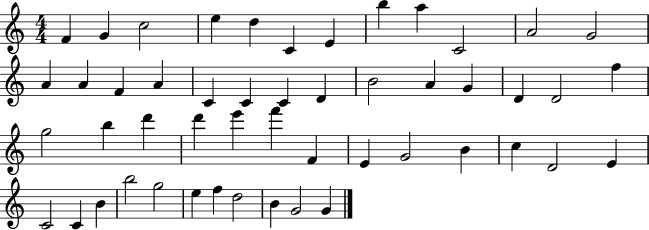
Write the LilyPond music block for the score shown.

{
  \clef treble
  \numericTimeSignature
  \time 4/4
  \key c \major
  f'4 g'4 c''2 | e''4 d''4 c'4 e'4 | b''4 a''4 c'2 | a'2 g'2 | \break a'4 a'4 f'4 a'4 | c'4 c'4 c'4 d'4 | b'2 a'4 g'4 | d'4 d'2 f''4 | \break g''2 b''4 d'''4 | d'''4 e'''4 f'''4 f'4 | e'4 g'2 b'4 | c''4 d'2 e'4 | \break c'2 c'4 b'4 | b''2 g''2 | e''4 f''4 d''2 | b'4 g'2 g'4 | \break \bar "|."
}